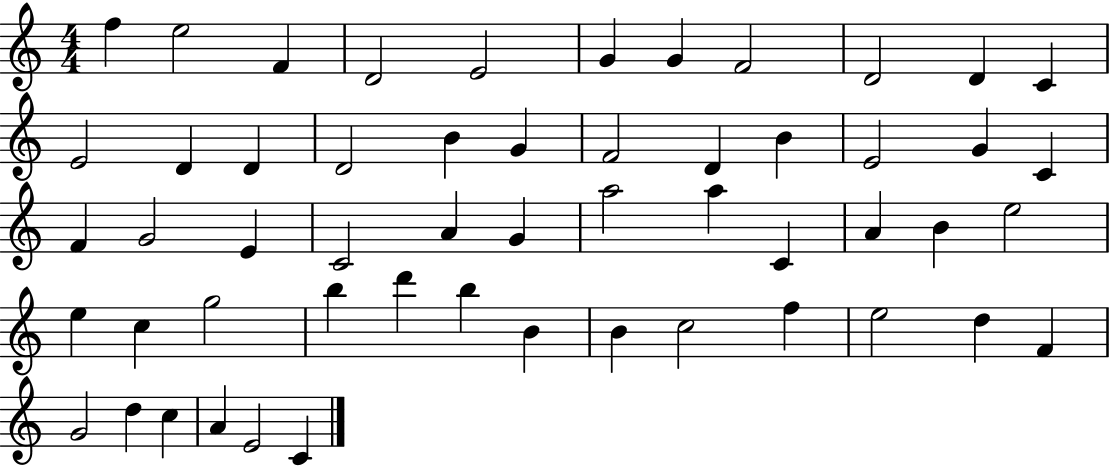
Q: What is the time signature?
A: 4/4